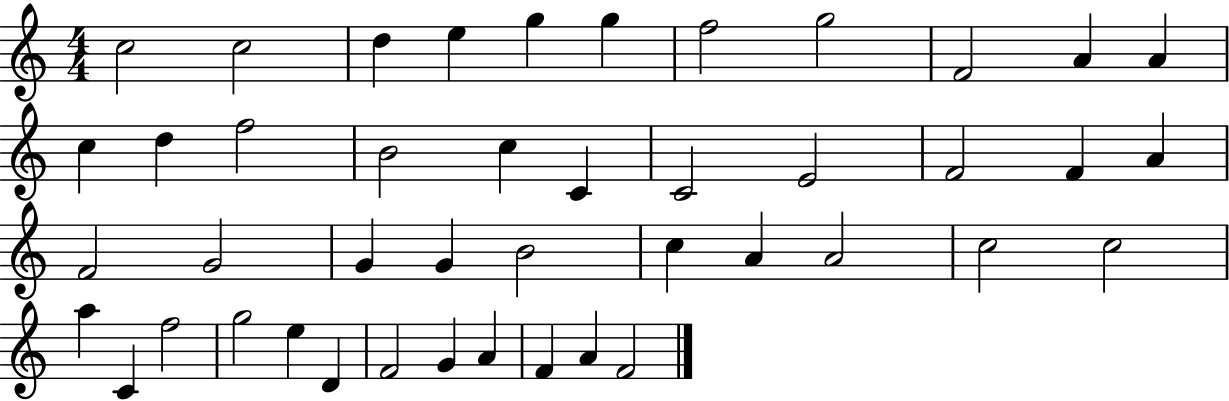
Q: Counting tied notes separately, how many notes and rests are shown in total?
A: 44